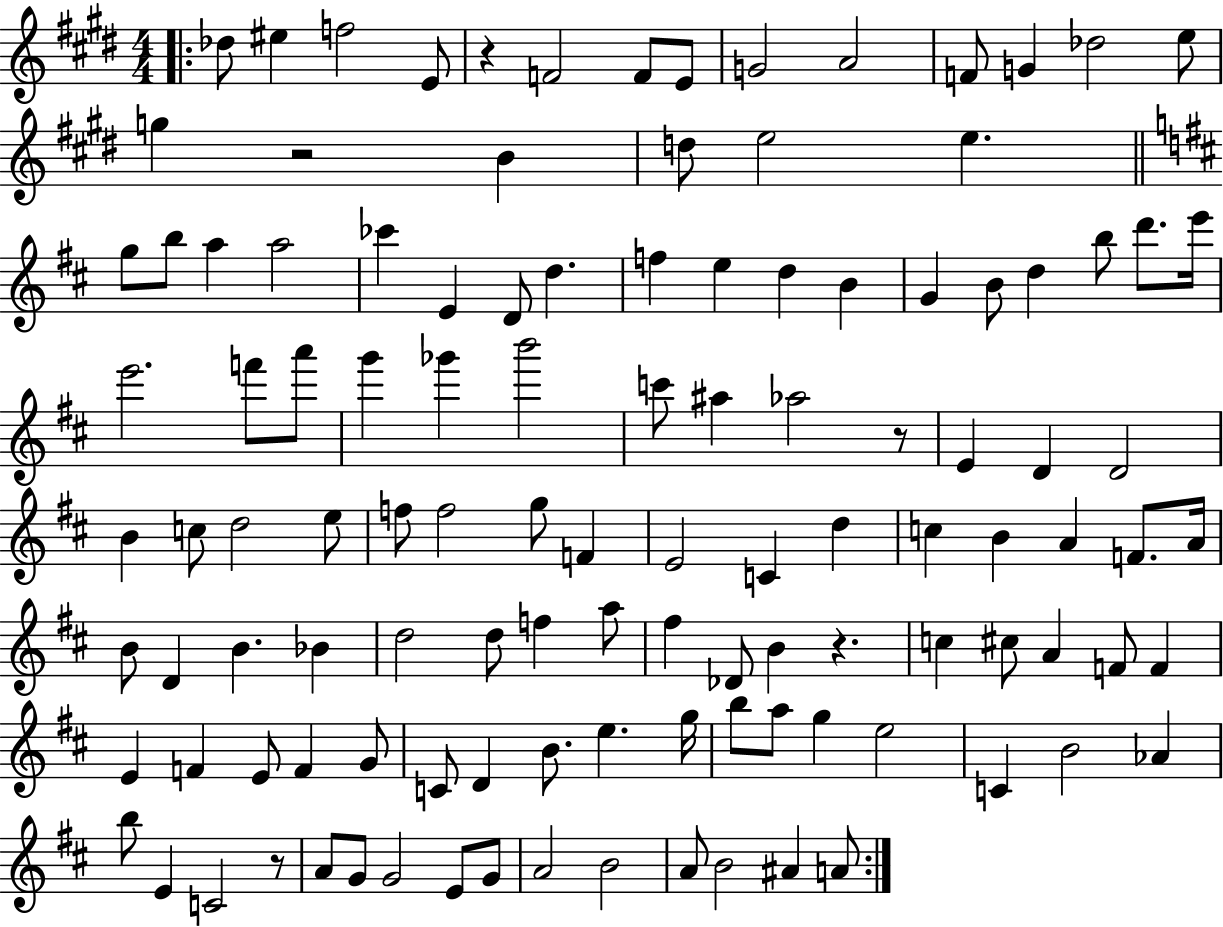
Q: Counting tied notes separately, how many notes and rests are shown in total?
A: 116